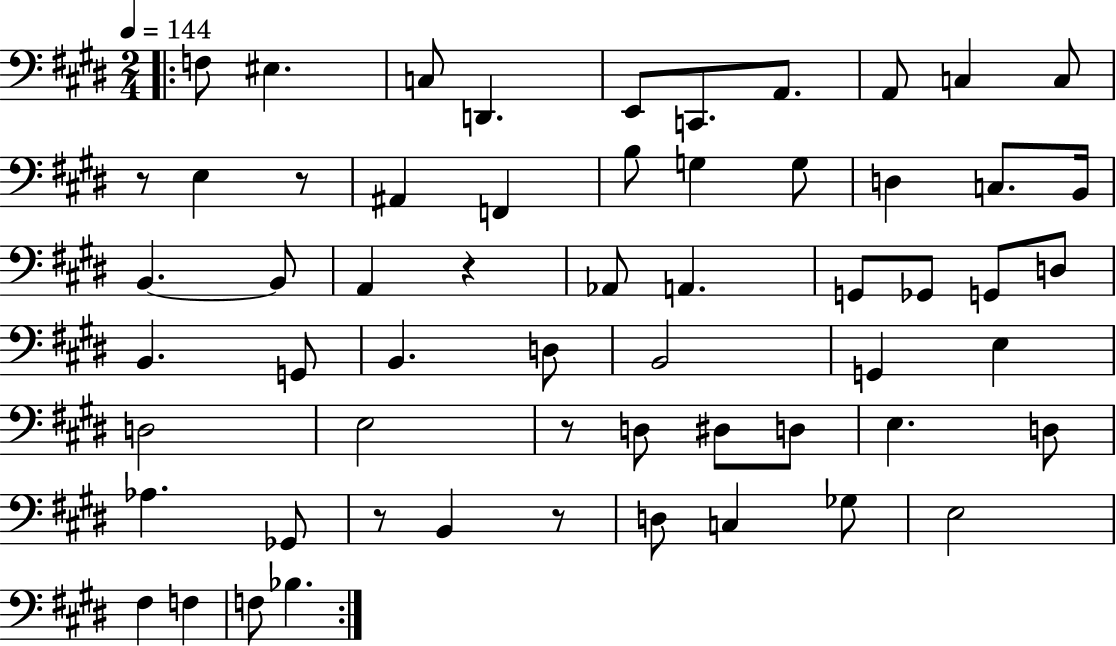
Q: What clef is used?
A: bass